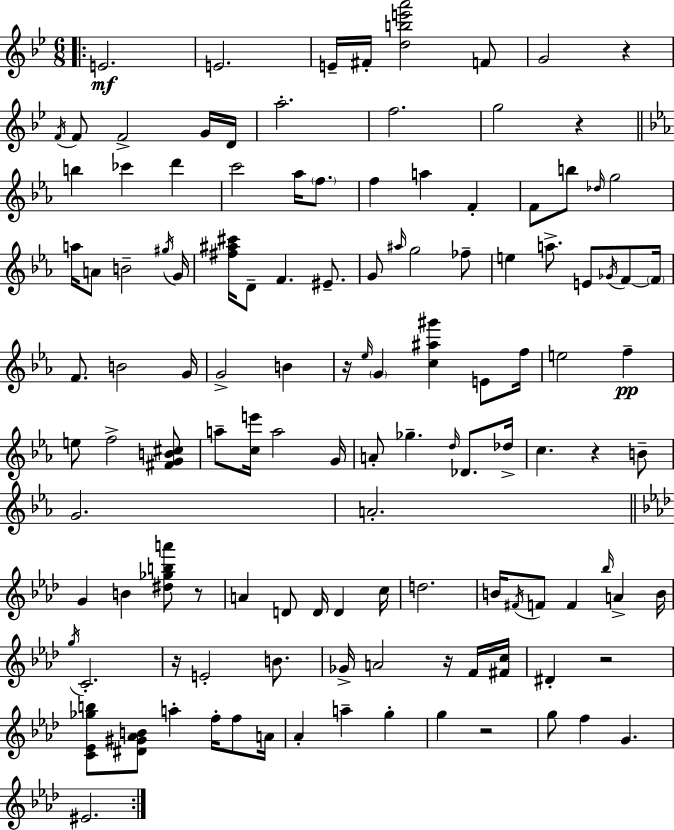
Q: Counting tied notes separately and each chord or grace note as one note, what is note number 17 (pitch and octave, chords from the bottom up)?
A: Cb6